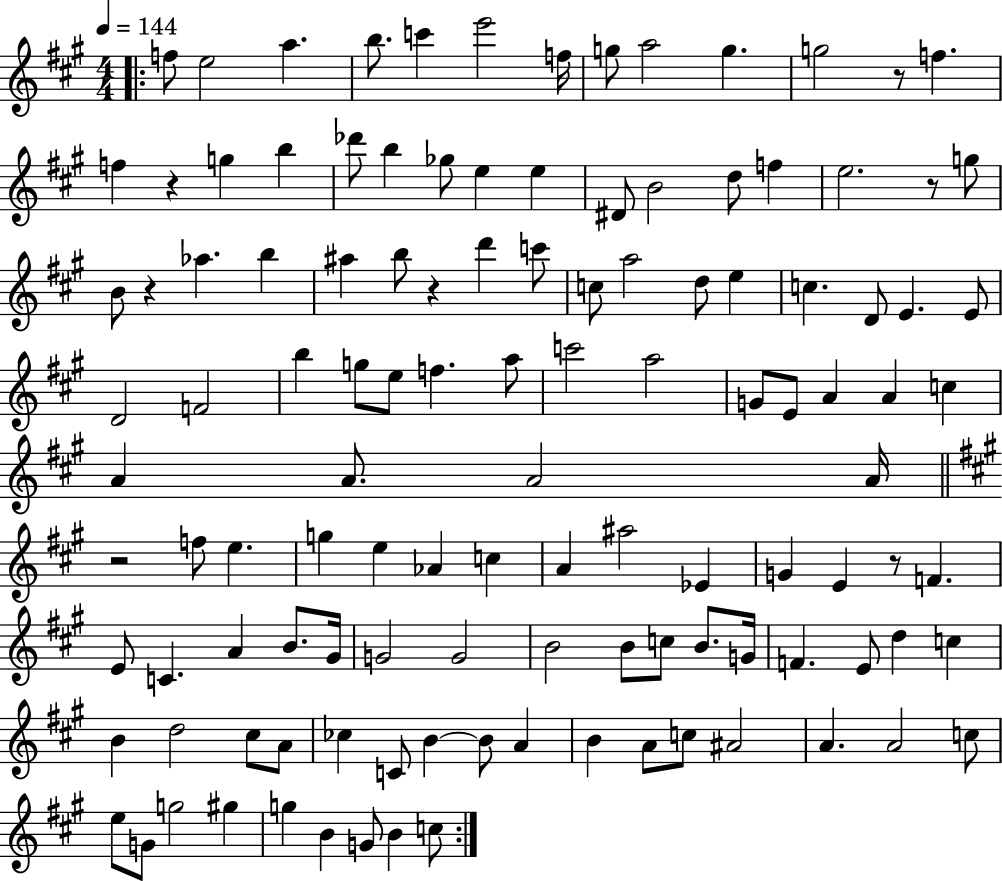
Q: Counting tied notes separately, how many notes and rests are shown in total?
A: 119